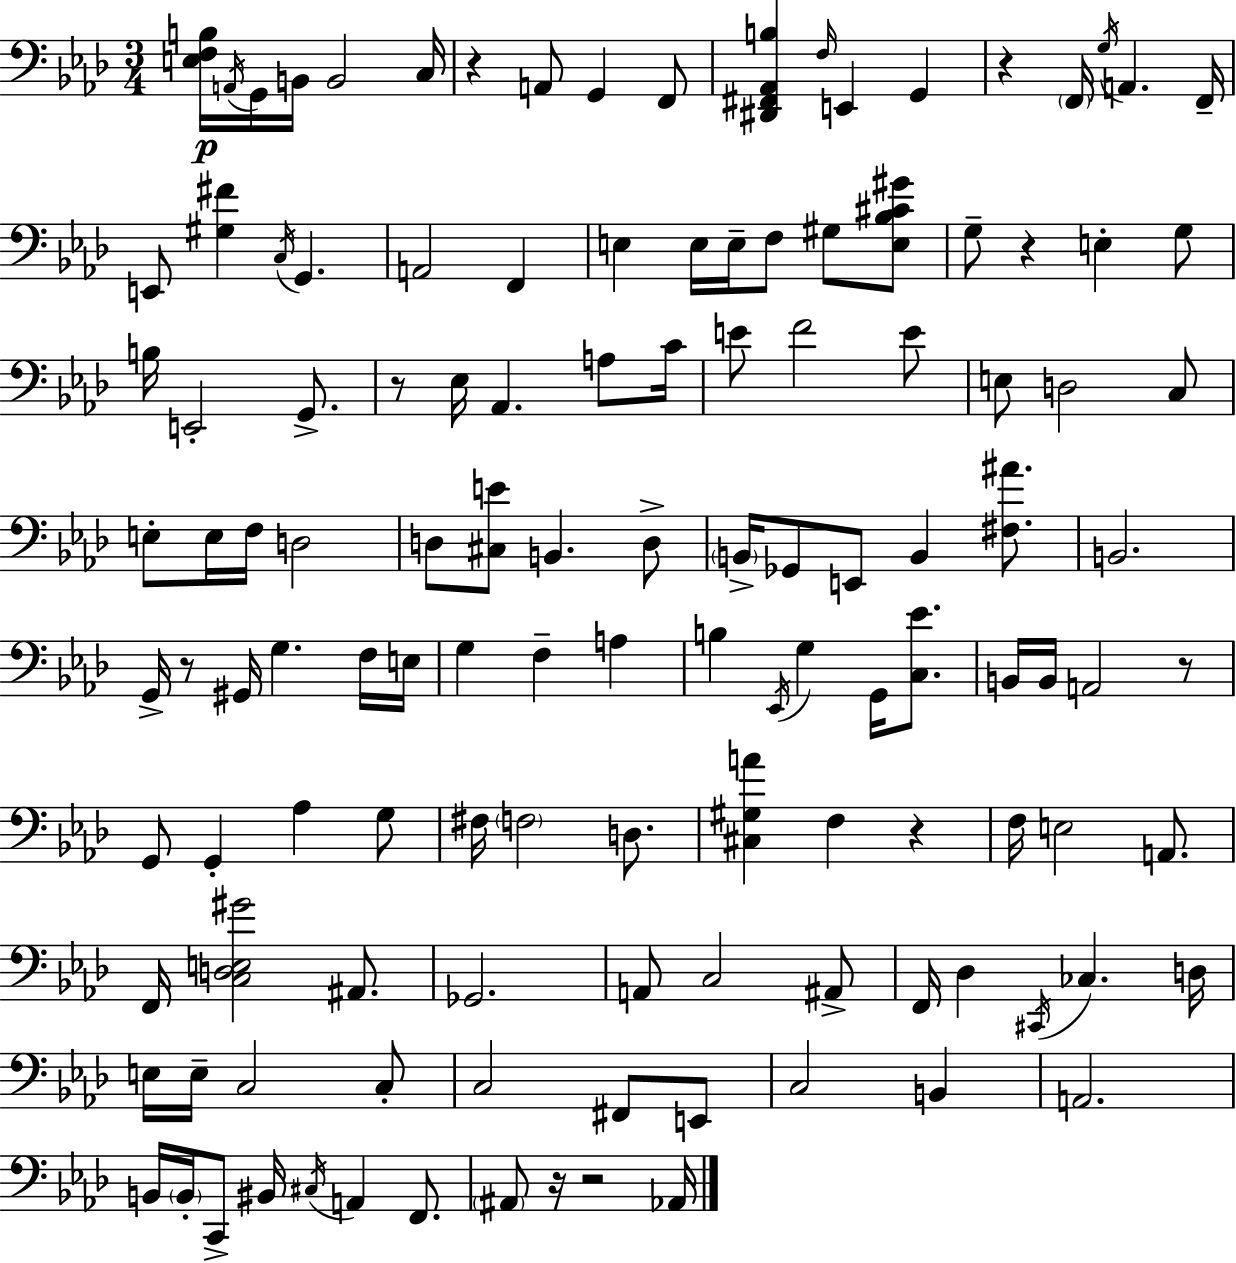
X:1
T:
M:3/4
L:1/8
K:Fm clef=bass
!p![=E,F,=B,]/2 {/=A,,/2} G,,/2 =B,,/2 =B,,4 C,/2 | z2 =A,, G,,2 F,, | [^D,,^F,,A,,=B,]2 {=F,/2} =E,,2 G,,2 | z2 F,,/2 {/G,/2} =A,,3 !tenuto!F,,/2 |
=E,, [^G,^F]2 {/C,/2} =G,,3 | =A,,4 F,,2 | =E,2 =E,/2 !tenuto!=E,/2 F, ^G, [=E,B,^C^G] | !tenuto!G, z2 .=E,2 G, |
=B,/2 .=E,,4 !accent!G,,3/2 | z E,/2 A,,3 =A, C/2 | =E F4 =E | =E, =D,4 C, |
.=E, =E,/2 F,/2 =D,4 | =D, [^C,=E] =B,,3 !accent!=D, | !accent!=B,,/2 _G,, =E,, =B,,2 [^F,^A]3/2 | =B,,6 |
!accent!G,,/2 z ^G,,/2 =G,3 F,/2 =E,/2 | G,2 !tenuto!F,2 =A,2 | =B,2 {/E,,/2} G,2 G,,/2 [C,E]3/2 | =B,,/2 =B,,/2 =A,,4 z |
G,, .G,,2 A,2 G, | ^F,/2 =F,4 =D,3/2 | [^C,^G,=A]2 F,2 z2 | F,/2 =E,4 =A,,3/2 |
F,,/2 [C,=D,=E,^G]4 ^A,,3/2 | _G,,6 | =A,, C,4 !accent!^A,, | F,,/2 D,2 {/^C,,/2} _C,3 =D,/2 |
=E,/2 !tenuto!=E,/2 C,4 .C, | C,4 ^F,, =E,, | C,4 =B,,2 | =A,,6 |
=B,,/2 .=B,,/2 !accent!C,, ^B,,/2 {/^C,/2} =A,,2 F,,3/2 | ^A,, z/2 z4 _A,,/2 |]